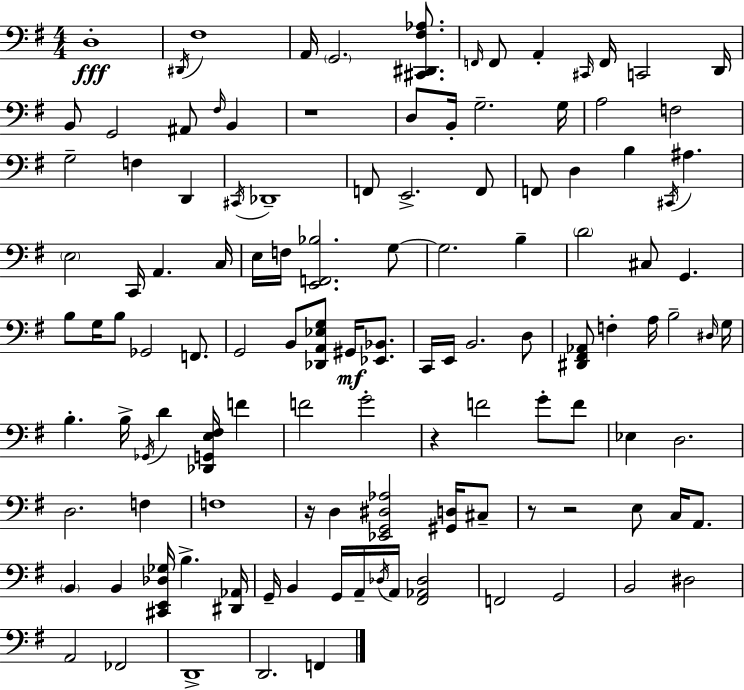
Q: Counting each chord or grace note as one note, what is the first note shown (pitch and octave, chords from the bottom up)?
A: D3